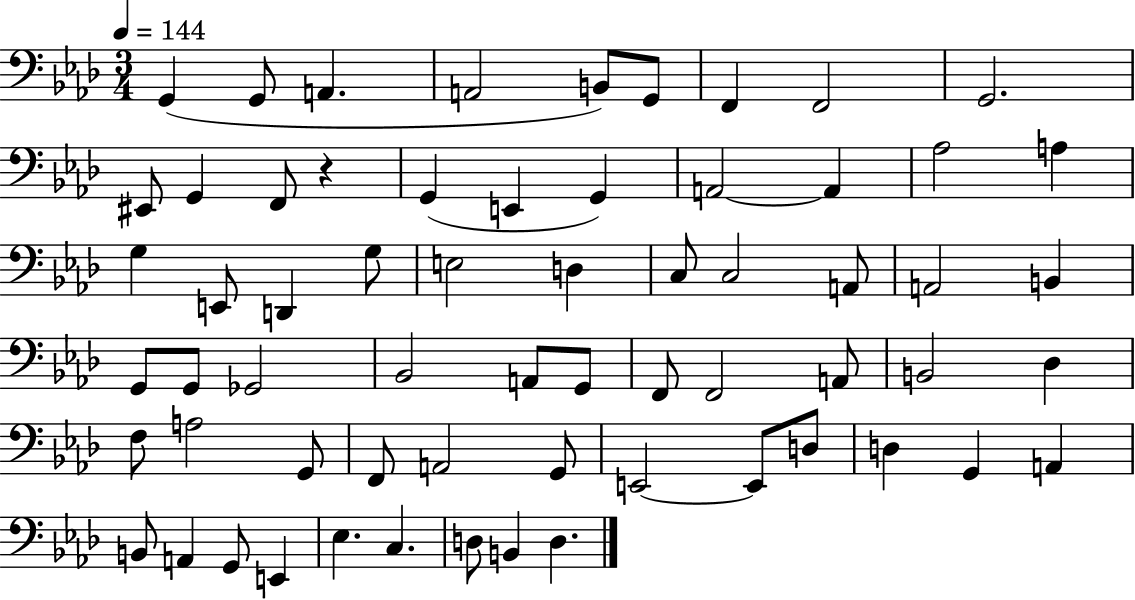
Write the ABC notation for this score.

X:1
T:
M:3/4
L:1/8
Q:1/4=144
K:Ab clef=bass
(G,,2 G,, =A,,3 | =A,,4 =B,,) G,, | F,,2 F,,4 | G,,6 |
^E,, G,,2 F,, z2 | (G,,2 =E,,2 G,,2) | =A,,4- =A,,2 | A,4 =A,2 |
G,2 =E,, =D,,2 G, | =E,4 =D,2 | C, C,4 =A,, | =A,,4 =B,,2 |
G,, G,, _G,,4 | B,,4 =A,, G,, | F,, F,,4 =A,, | =B,,4 D,2 |
F, =A,4 G,, | F,, =A,,4 G,, | =E,,4- =E,, =D, | =D,2 G,,2 =A,,2 |
=B,, =A,,2 G,, =E,,2 | E,3 C,3 | =D, =B,,2 =D,3 |]